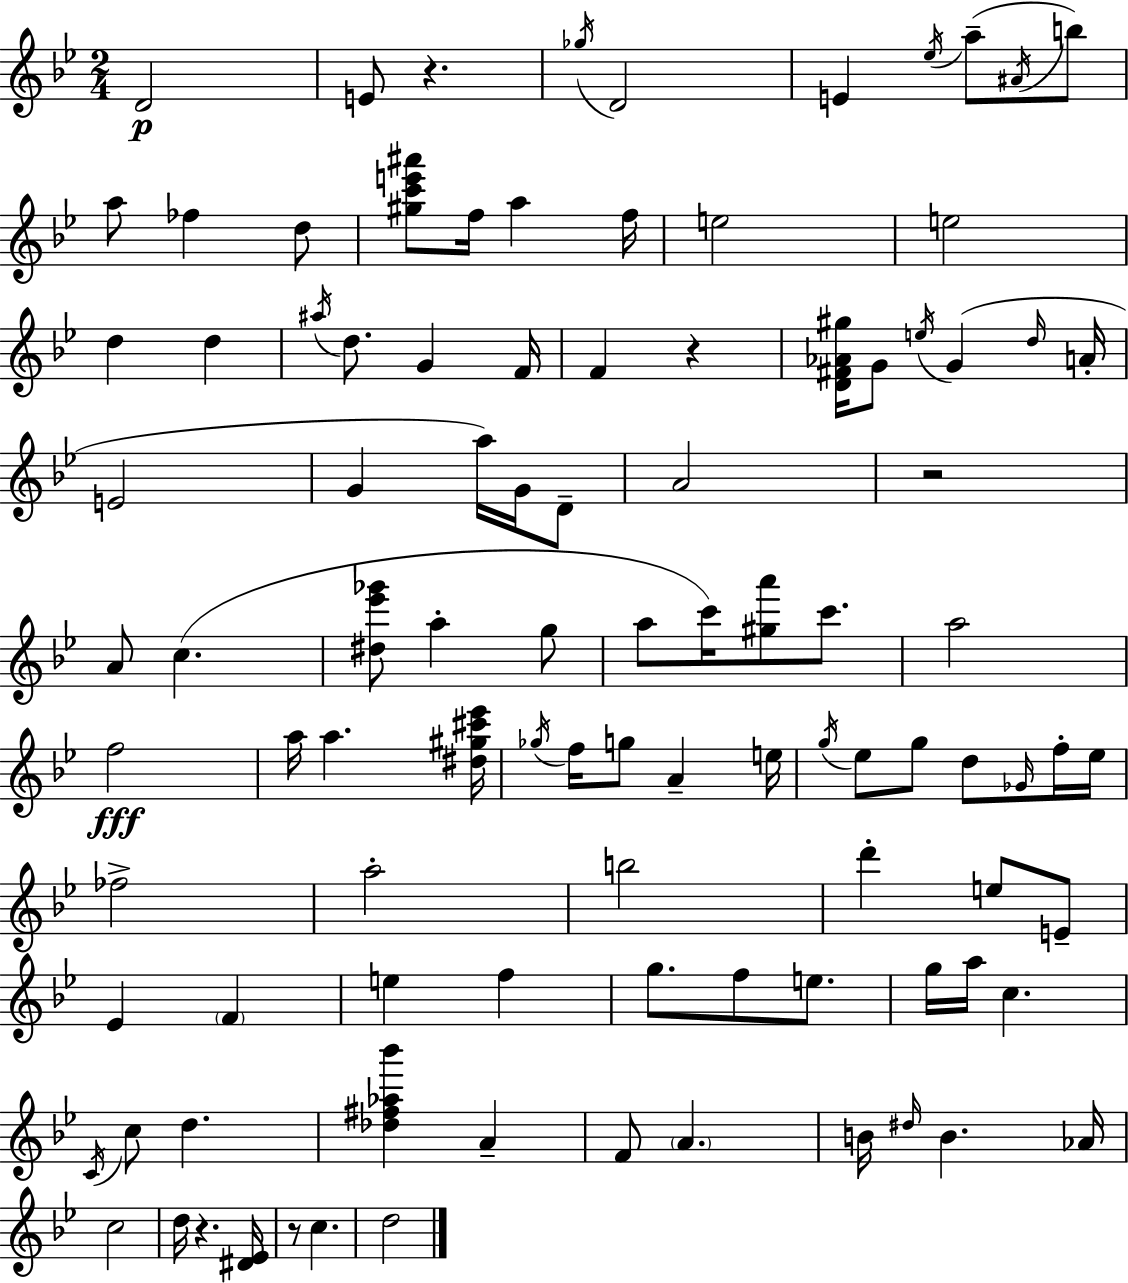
D4/h E4/e R/q. {Gb5/s} D4/h E4/q {Eb5/s} A5/e {A#4/s} B5/e A5/e Fb5/q D5/e [G#5,C6,E6,A#6]/e F5/s A5/q F5/s E5/h E5/h D5/q D5/q {A#5/s} D5/e. G4/q F4/s F4/q R/q [D4,F#4,Ab4,G#5]/s G4/e {E5/s} G4/q {D5/s} A4/s E4/h G4/q A5/s G4/s D4/e A4/h R/h A4/e C5/q. [D#5,Eb6,Gb6]/e A5/q G5/e A5/e C6/s [G#5,A6]/e C6/e. A5/h F5/h A5/s A5/q. [D#5,G#5,C#6,Eb6]/s {Gb5/s} F5/s G5/e A4/q E5/s {G5/s} Eb5/e G5/e D5/e {Gb4/s} F5/s Eb5/s Fb5/h A5/h B5/h D6/q E5/e E4/e Eb4/q F4/q E5/q F5/q G5/e. F5/e E5/e. G5/s A5/s C5/q. {C4/s} C5/e D5/q. [Db5,F#5,Ab5,Bb6]/q A4/q F4/e A4/q. B4/s {D#5/s} B4/q. Ab4/s C5/h D5/s R/q. [D#4,Eb4]/s R/e C5/q. D5/h